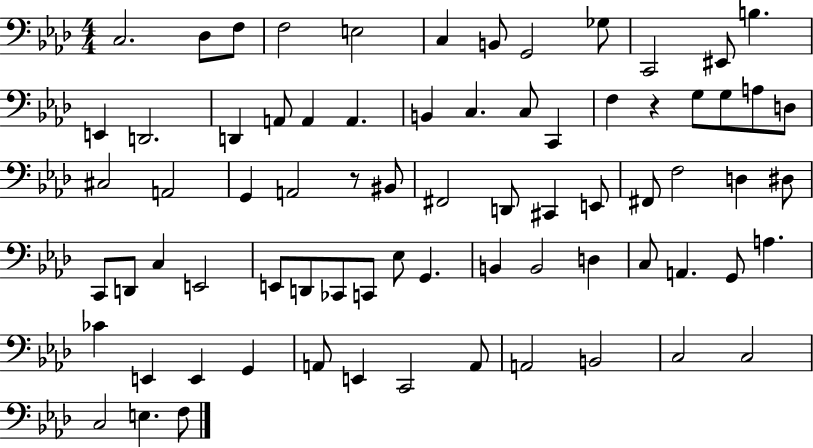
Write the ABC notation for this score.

X:1
T:
M:4/4
L:1/8
K:Ab clef=bass
C,6 D, F, | F,4 =E,4 | C,2 =B,, G,,4 _G, | C,,4 ^E,, =B,3 |
=E,,2 =D,,6 | =D,,2 =A,, =A,,2 =A,,3 | =B,,2 C,3 C, C,,2 | F,2 z2 G, G, =A, =D, |
^C,4 =A,,4 | G,,2 =A,,4 z ^B,, | ^F,,4 =D,, ^C,,2 =E,, | ^F,, =F,4 =D,2 ^D, |
C,, =D,, C,2 =E,,4 | =E,, =D,, _C,, =C,, _E, G,,3 | =B,,2 =B,,4 =D,2 | C, =A,,3 G,, =A,3 |
_C2 =E,,2 =E,,2 G,,2 | =A,, =E,,2 C,,4 =A,, | =A,,4 =B,,4 | C,4 C,4 |
C,4 =E,3 F, |]